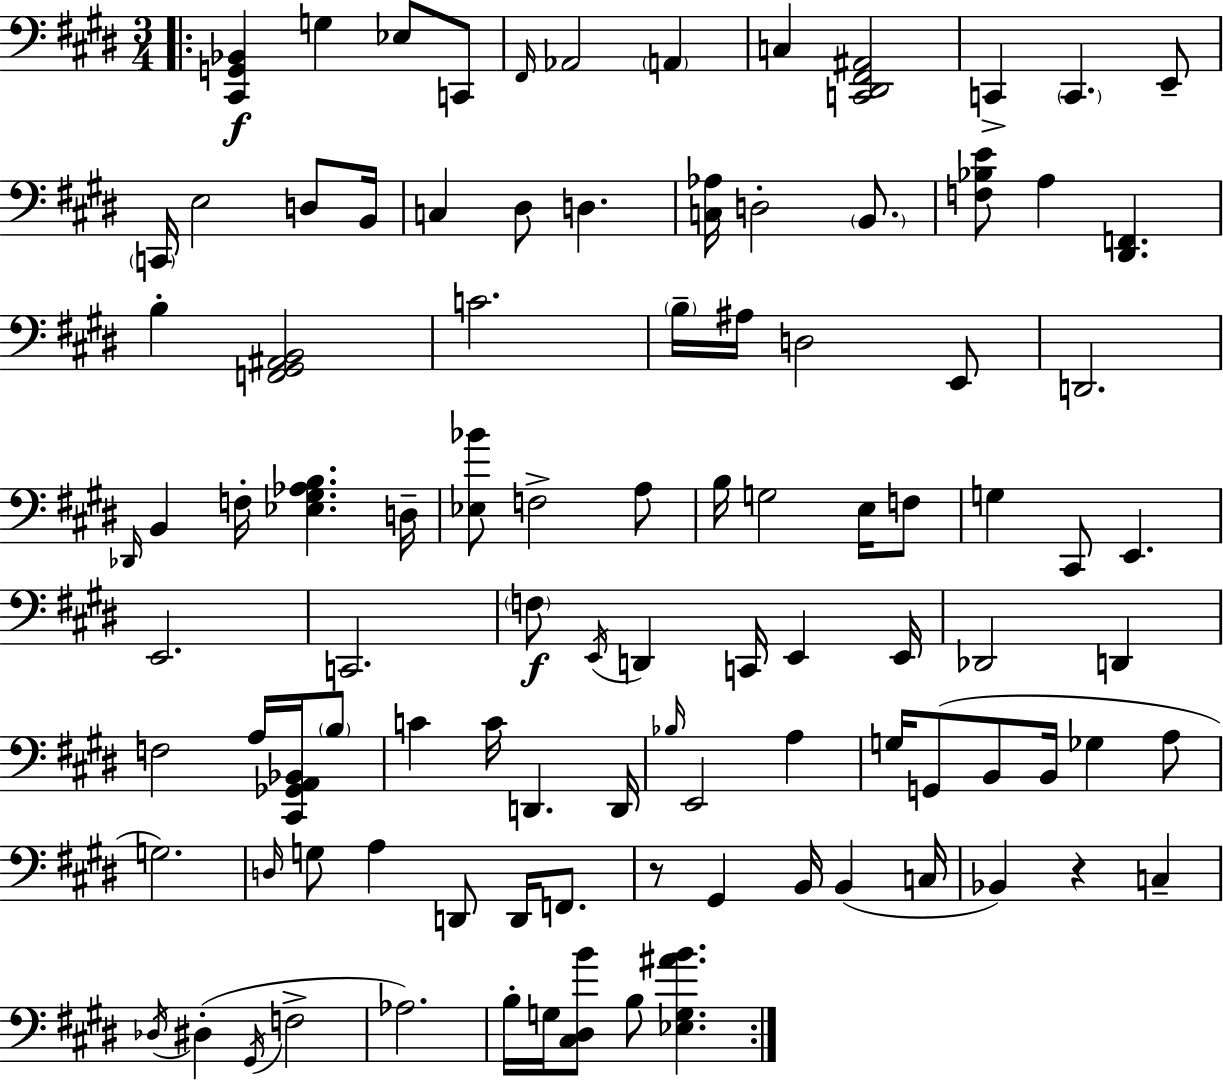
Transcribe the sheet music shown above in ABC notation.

X:1
T:
M:3/4
L:1/8
K:E clef=bass
|: !f![C,,=G,,_B,,]2 =G,2 _E, =C,, | {F,,/2} _A,,4 =A,,2 | =C,2 [=C,,D,,F,,^A,,]4 | !accent!=C,,2 =C,,3 !tenuto!E,, |
=C,,/2 E,4 =D, B,,/2 | =C,2 D, =D,3 | [=C,_A,]/2 .=D,4 B,,3/2 | [=F,_B,E] A,2 [D,,=F,,]3 |
.B,2 [=F,,G,,^A,,B,,]4 | =C6 | !tenuto!B,/2 ^A,/2 =D,4 E,, | =D,,6 |
{_D,,/2} B,,2 .=F,/2 [_E,G,_A,B,]3 !tenuto!=D,/2 | [_E,_B] !accent!=F,4 A, | B,/2 =G,4 E,/2 =F, | =G,2 C,, E,,3 |
E,,6 | =C,,6 | !f!=F, {/E,,/2} =D,,2 =C,,/2 E,,2 E,,/2 | _D,,4 =D,,2 |
=F,4 A,/2 [C,,_G,,A,,_B,,]/2 =B, | =C2 =C/2 =D,,3 =D,,/2 | {_B,/2} E,,4 A,2 | =G,/2 (=G,, B,, B,,/2 _G,2 A, |
=G,6) | {=D,/2} =G, A,2 =D,, =D,,/2 =F,,3/2 | z G,,2 B,,/2 (B,,2 =C,/2 | _B,,2) z2 !tenuto!=C,2 |
{/_D,/2} (.^D,2 {/G,,/2} !accent!=F,4 | _A,6) | .B,/2 =G,/2 [C,D,B] B, [_E,=G,^AB]3 :|